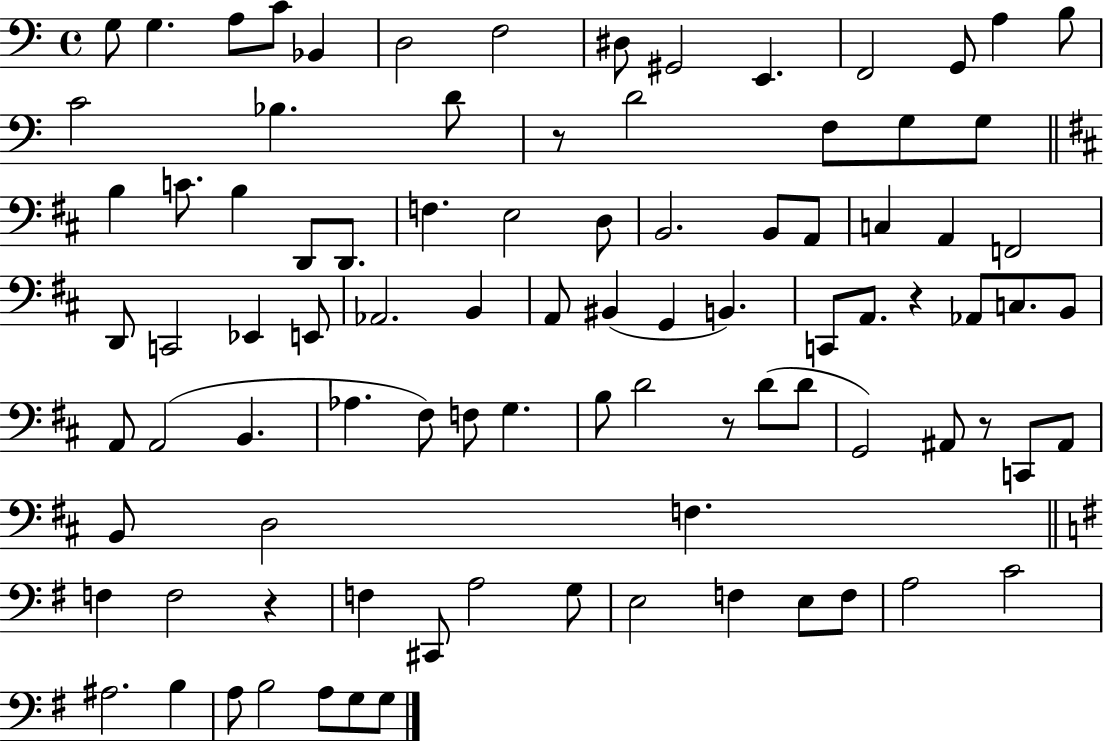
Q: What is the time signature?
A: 4/4